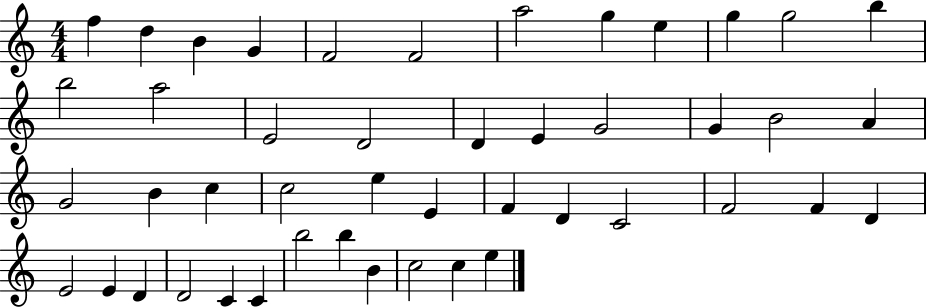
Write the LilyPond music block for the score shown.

{
  \clef treble
  \numericTimeSignature
  \time 4/4
  \key c \major
  f''4 d''4 b'4 g'4 | f'2 f'2 | a''2 g''4 e''4 | g''4 g''2 b''4 | \break b''2 a''2 | e'2 d'2 | d'4 e'4 g'2 | g'4 b'2 a'4 | \break g'2 b'4 c''4 | c''2 e''4 e'4 | f'4 d'4 c'2 | f'2 f'4 d'4 | \break e'2 e'4 d'4 | d'2 c'4 c'4 | b''2 b''4 b'4 | c''2 c''4 e''4 | \break \bar "|."
}